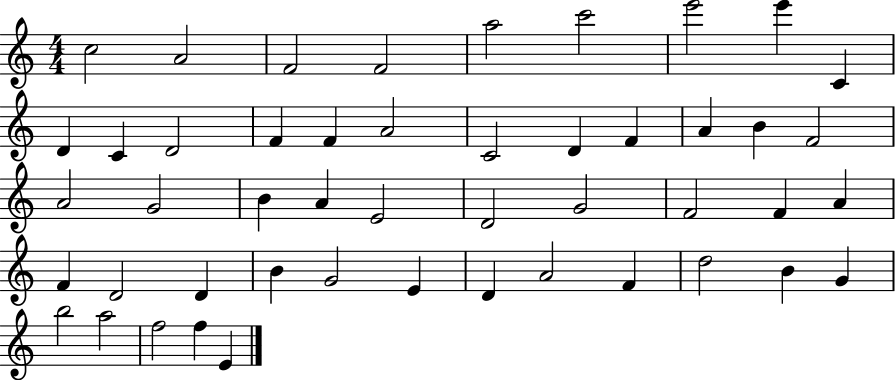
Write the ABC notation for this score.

X:1
T:
M:4/4
L:1/8
K:C
c4 A4 | F4 F4 | a4 c'4 | e'4 e'2 C2 |
D2 C2 D4 | F2 F2 A4 | C4 D2 F2 | A2 B2 F4 |
A4 G4 | B2 A2 E4 | D4 G4 | F4 F2 A2 |
F2 D4 D2 | B2 G4 E2 | D2 A4 F2 | d4 B2 G2 |
b4 a4 | f4 f2 E2 |]